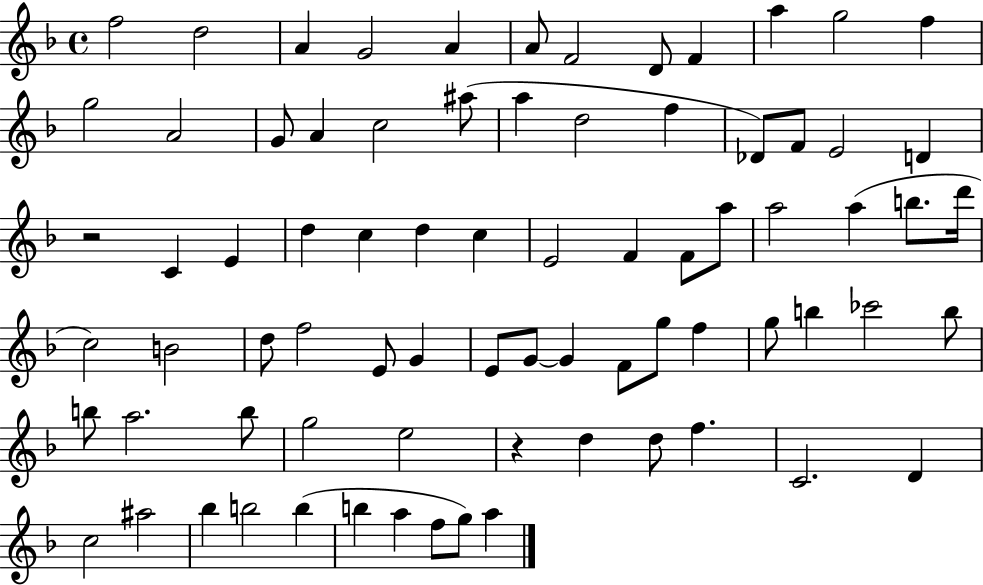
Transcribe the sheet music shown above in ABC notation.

X:1
T:
M:C
L:1/8
K:F
f4 d4 | A2 G4 A2 | A F4 D F2 | a2 g4 f2 |
g4 A4 | G A2 c4 (^a | a2 d4 f2 | _D) F E4 =D2 |
z4 C2 E2 | d2 c2 d2 c2 | E4 F2 F a | a4 (a2 =b3/2 d'/2 |
c4) =B4 | d f4 E G2 | E G- G2 F g f2 | g =b2 _c'4 =b |
=b a6 =b | g4 e4 | z2 d2 d f3 | C6 D2 |
c4 ^a4 | b2 =b4 (=b2 | =b2 a2 f g) a2 |]